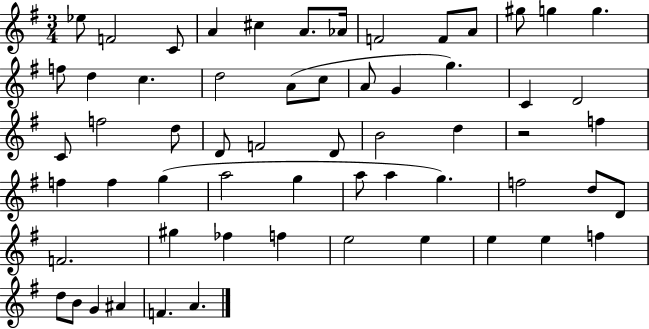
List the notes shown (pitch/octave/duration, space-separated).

Eb5/e F4/h C4/e A4/q C#5/q A4/e. Ab4/s F4/h F4/e A4/e G#5/e G5/q G5/q. F5/e D5/q C5/q. D5/h A4/e C5/e A4/e G4/q G5/q. C4/q D4/h C4/e F5/h D5/e D4/e F4/h D4/e B4/h D5/q R/h F5/q F5/q F5/q G5/q A5/h G5/q A5/e A5/q G5/q. F5/h D5/e D4/e F4/h. G#5/q Fb5/q F5/q E5/h E5/q E5/q E5/q F5/q D5/e B4/e G4/q A#4/q F4/q. A4/q.